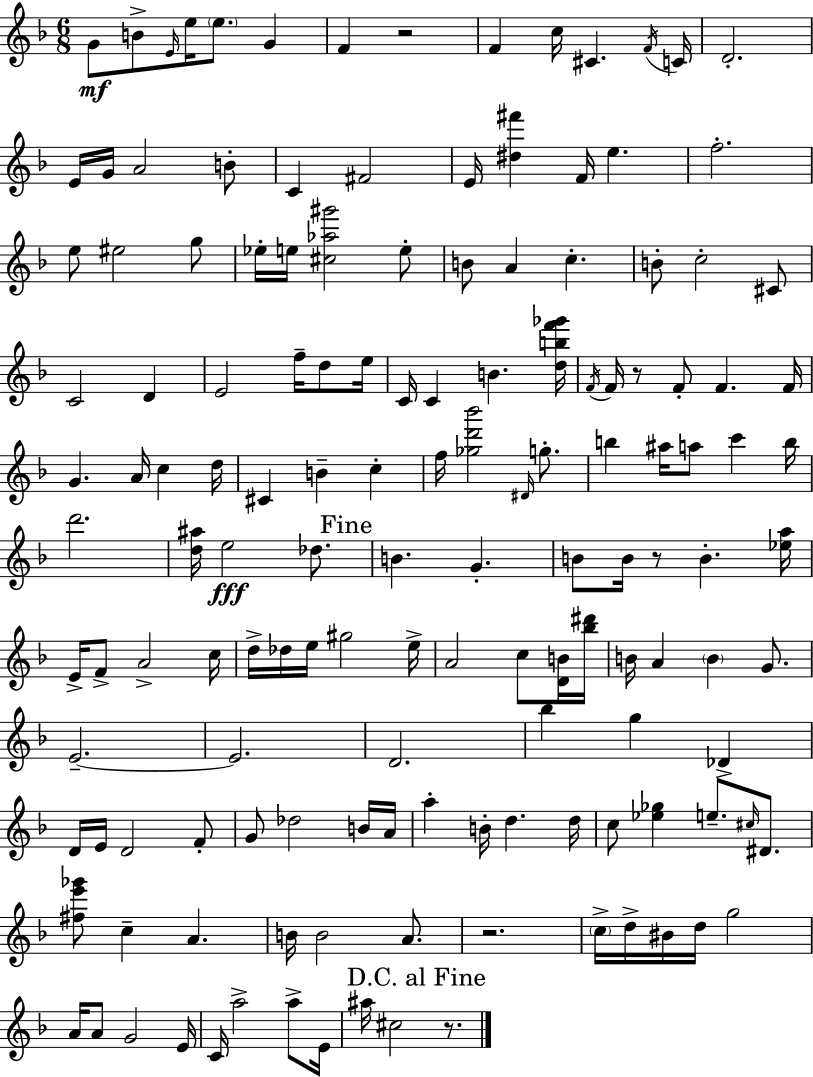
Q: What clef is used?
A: treble